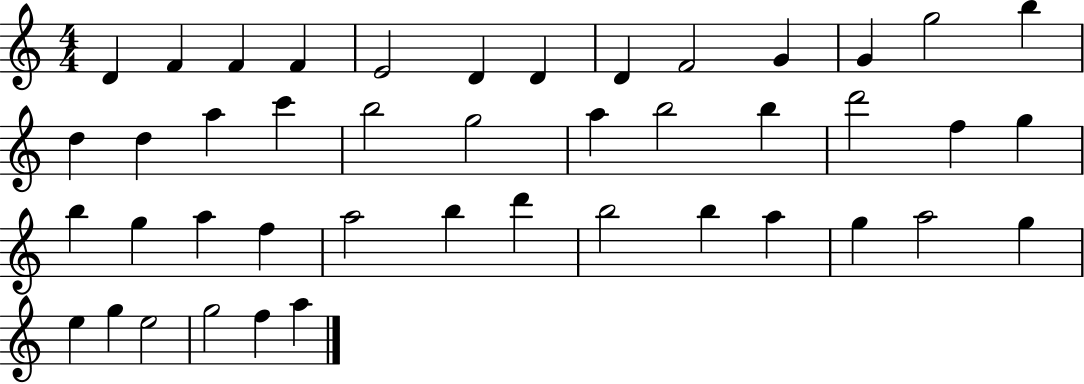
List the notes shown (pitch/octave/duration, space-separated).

D4/q F4/q F4/q F4/q E4/h D4/q D4/q D4/q F4/h G4/q G4/q G5/h B5/q D5/q D5/q A5/q C6/q B5/h G5/h A5/q B5/h B5/q D6/h F5/q G5/q B5/q G5/q A5/q F5/q A5/h B5/q D6/q B5/h B5/q A5/q G5/q A5/h G5/q E5/q G5/q E5/h G5/h F5/q A5/q